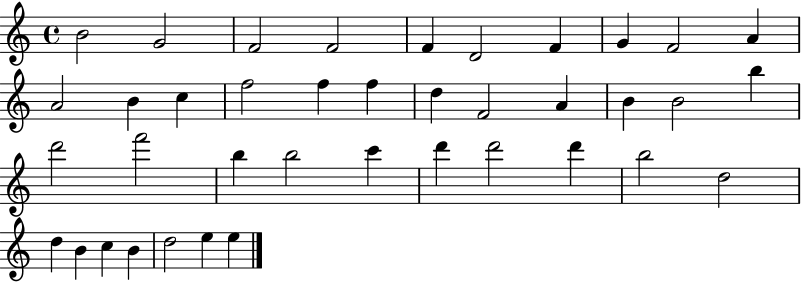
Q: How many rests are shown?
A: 0